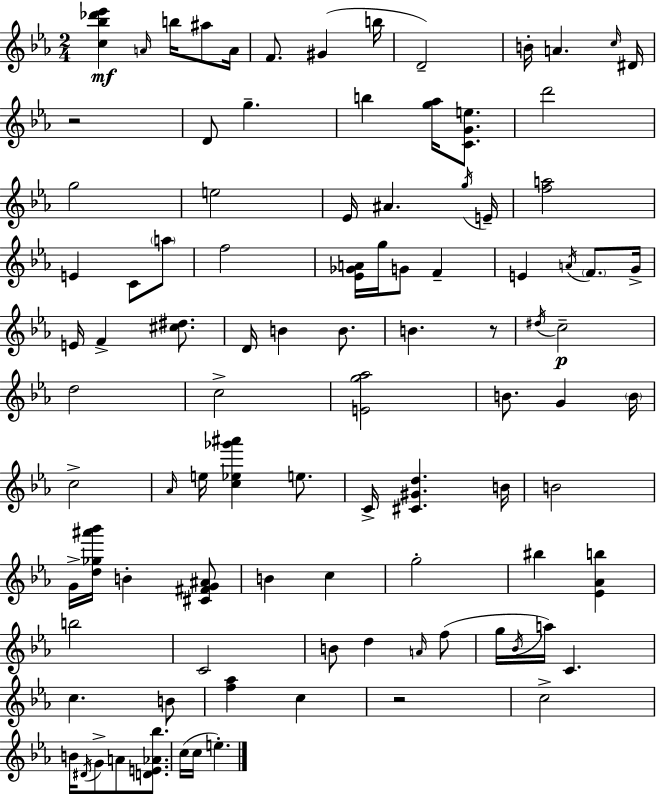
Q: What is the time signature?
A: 2/4